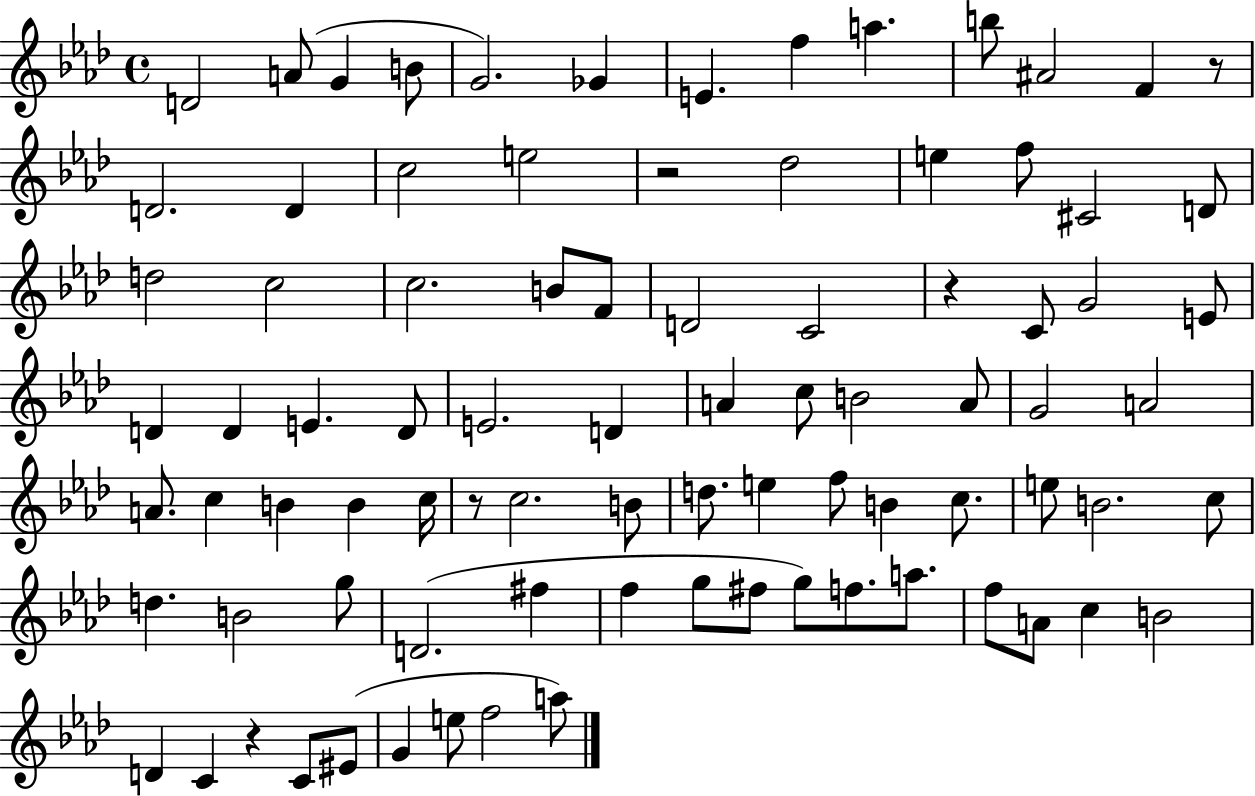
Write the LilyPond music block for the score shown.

{
  \clef treble
  \time 4/4
  \defaultTimeSignature
  \key aes \major
  d'2 a'8( g'4 b'8 | g'2.) ges'4 | e'4. f''4 a''4. | b''8 ais'2 f'4 r8 | \break d'2. d'4 | c''2 e''2 | r2 des''2 | e''4 f''8 cis'2 d'8 | \break d''2 c''2 | c''2. b'8 f'8 | d'2 c'2 | r4 c'8 g'2 e'8 | \break d'4 d'4 e'4. d'8 | e'2. d'4 | a'4 c''8 b'2 a'8 | g'2 a'2 | \break a'8. c''4 b'4 b'4 c''16 | r8 c''2. b'8 | d''8. e''4 f''8 b'4 c''8. | e''8 b'2. c''8 | \break d''4. b'2 g''8 | d'2.( fis''4 | f''4 g''8 fis''8 g''8) f''8. a''8. | f''8 a'8 c''4 b'2 | \break d'4 c'4 r4 c'8 eis'8( | g'4 e''8 f''2 a''8) | \bar "|."
}